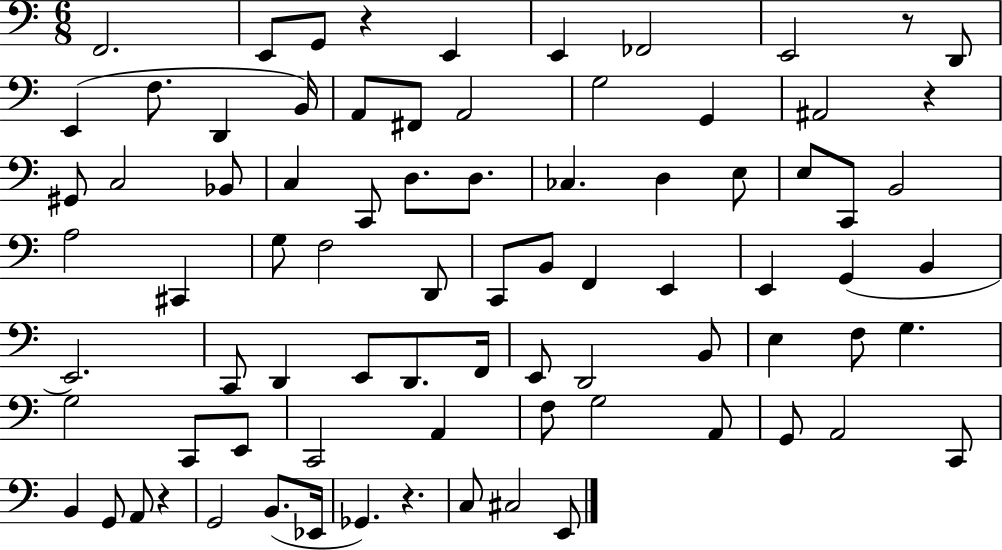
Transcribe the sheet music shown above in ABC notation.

X:1
T:
M:6/8
L:1/8
K:C clef=bass
F,,6 | E,, G,, z2 E,,2 | E,,2 _F,,4 | E,,4 z D,, |
(E,,2 F,3/2 D,,2 B,,/2) | A,, ^F,, A,,4 | G,4 G,,2 | ^A,,4 z2 |
^G,, C,4 _B,, | C,2 C,, D,3/2 D,3/2 | _C,3 D,2 E, | E, C,, B,,4 |
A,4 ^C,,2 | G, F,4 D,, | C,, B,, F,,2 E,,2 | E,,2 (G,,2 B,,2 |
E,,6) | C,, D,,2 E,, D,,3/2 F,,/2 | E,, D,,4 B,, | E,2 F, G,3 |
G,4 C,, E,, | C,,4 A,,2 | F, G,4 A,, | G,, A,,4 C,, |
B,,2 G,, A,, z2 | G,,4 (B,,3/2 _E,,/2 | _G,,3) z3 | C, ^C,4 E,, |]